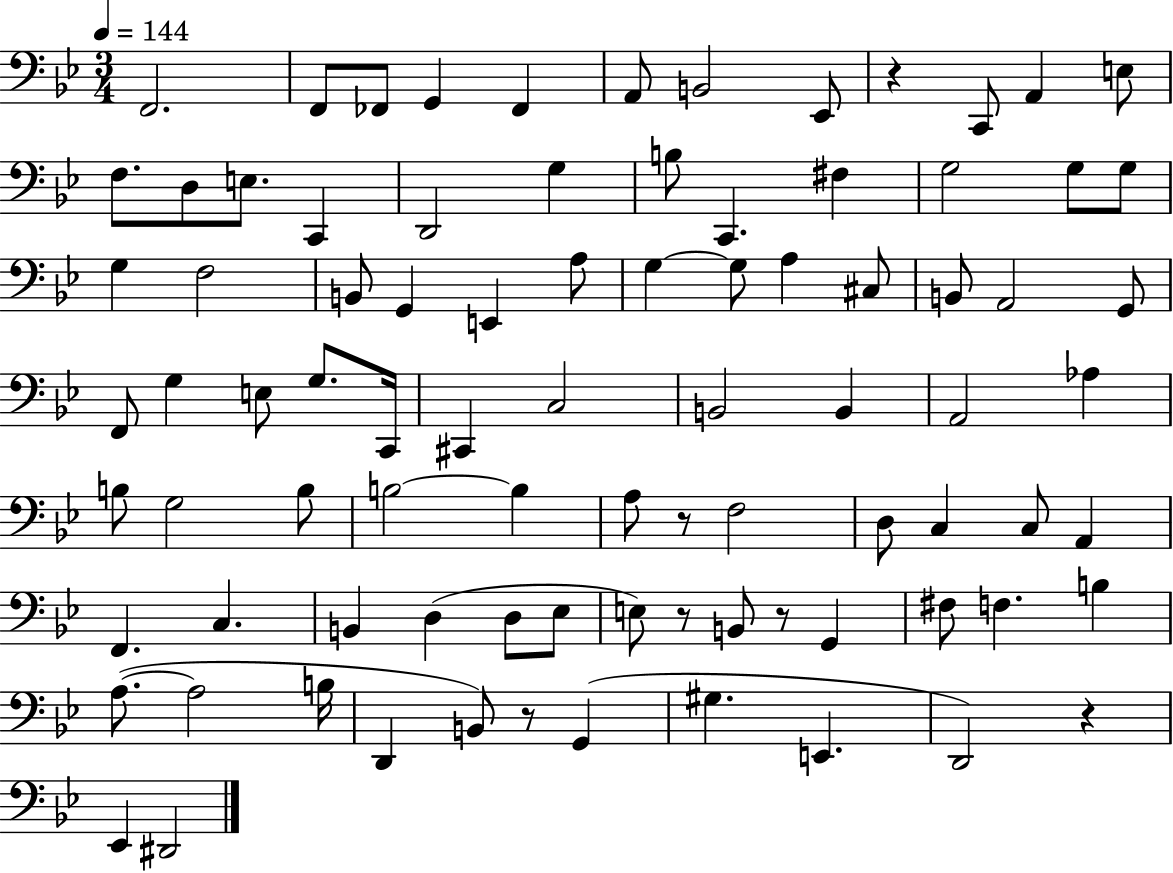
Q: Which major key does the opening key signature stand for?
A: Bb major